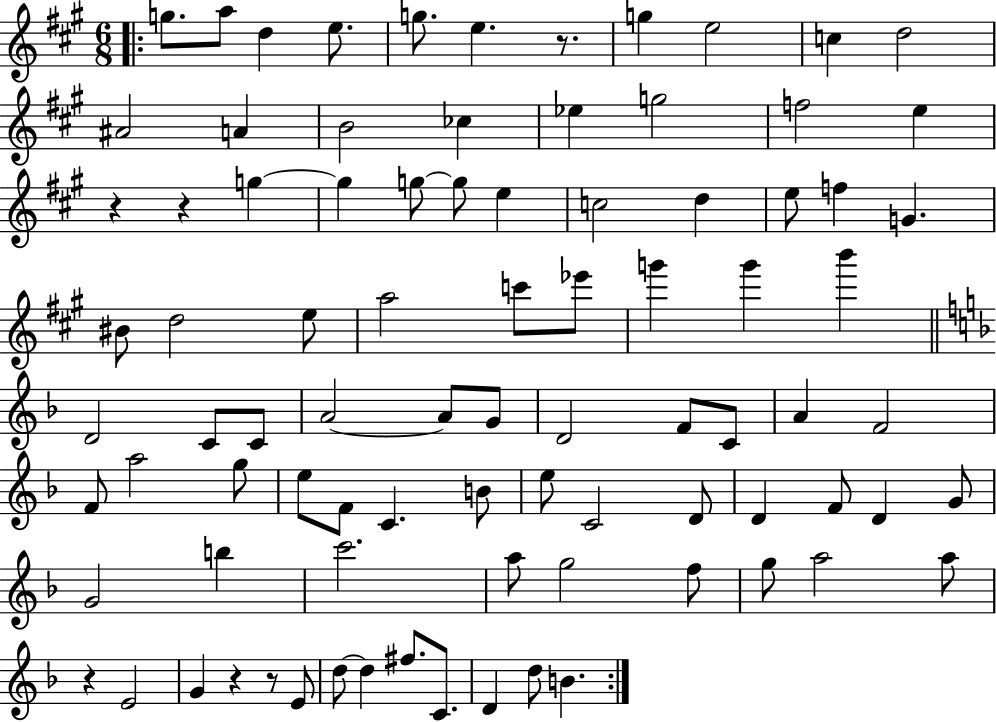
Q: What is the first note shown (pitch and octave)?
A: G5